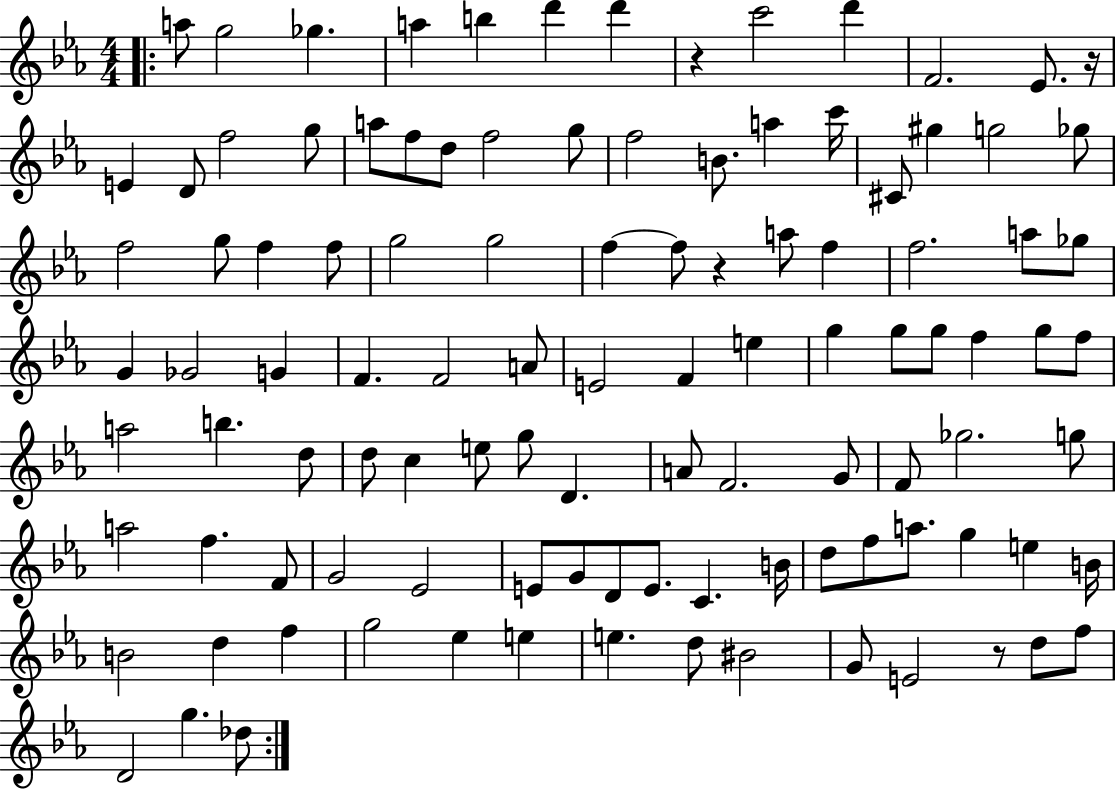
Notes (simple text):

A5/e G5/h Gb5/q. A5/q B5/q D6/q D6/q R/q C6/h D6/q F4/h. Eb4/e. R/s E4/q D4/e F5/h G5/e A5/e F5/e D5/e F5/h G5/e F5/h B4/e. A5/q C6/s C#4/e G#5/q G5/h Gb5/e F5/h G5/e F5/q F5/e G5/h G5/h F5/q F5/e R/q A5/e F5/q F5/h. A5/e Gb5/e G4/q Gb4/h G4/q F4/q. F4/h A4/e E4/h F4/q E5/q G5/q G5/e G5/e F5/q G5/e F5/e A5/h B5/q. D5/e D5/e C5/q E5/e G5/e D4/q. A4/e F4/h. G4/e F4/e Gb5/h. G5/e A5/h F5/q. F4/e G4/h Eb4/h E4/e G4/e D4/e E4/e. C4/q. B4/s D5/e F5/e A5/e. G5/q E5/q B4/s B4/h D5/q F5/q G5/h Eb5/q E5/q E5/q. D5/e B#4/h G4/e E4/h R/e D5/e F5/e D4/h G5/q. Db5/e